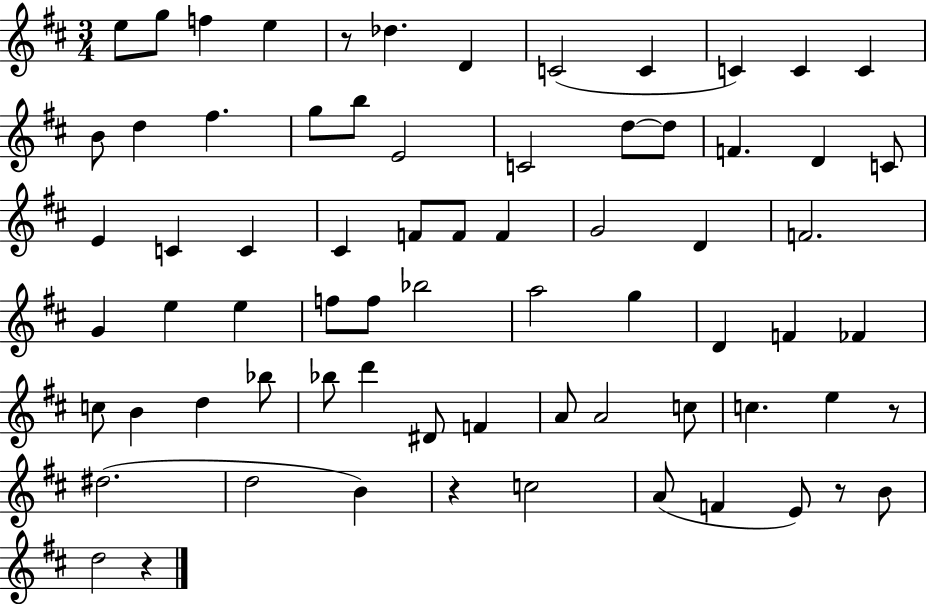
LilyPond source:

{
  \clef treble
  \numericTimeSignature
  \time 3/4
  \key d \major
  e''8 g''8 f''4 e''4 | r8 des''4. d'4 | c'2( c'4 | c'4) c'4 c'4 | \break b'8 d''4 fis''4. | g''8 b''8 e'2 | c'2 d''8~ d''8 | f'4. d'4 c'8 | \break e'4 c'4 c'4 | cis'4 f'8 f'8 f'4 | g'2 d'4 | f'2. | \break g'4 e''4 e''4 | f''8 f''8 bes''2 | a''2 g''4 | d'4 f'4 fes'4 | \break c''8 b'4 d''4 bes''8 | bes''8 d'''4 dis'8 f'4 | a'8 a'2 c''8 | c''4. e''4 r8 | \break dis''2.( | d''2 b'4) | r4 c''2 | a'8( f'4 e'8) r8 b'8 | \break d''2 r4 | \bar "|."
}